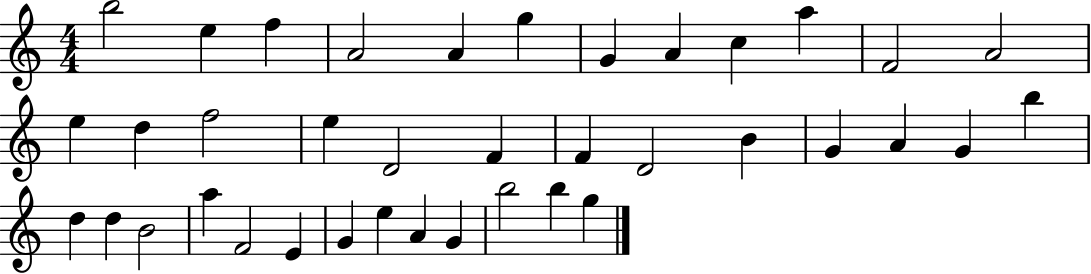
B5/h E5/q F5/q A4/h A4/q G5/q G4/q A4/q C5/q A5/q F4/h A4/h E5/q D5/q F5/h E5/q D4/h F4/q F4/q D4/h B4/q G4/q A4/q G4/q B5/q D5/q D5/q B4/h A5/q F4/h E4/q G4/q E5/q A4/q G4/q B5/h B5/q G5/q